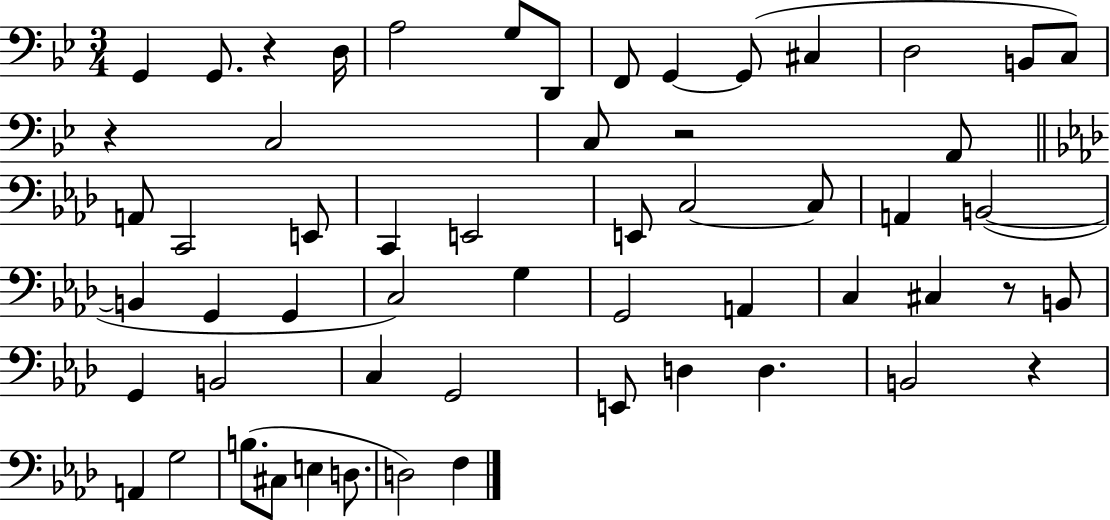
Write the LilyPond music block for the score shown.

{
  \clef bass
  \numericTimeSignature
  \time 3/4
  \key bes \major
  g,4 g,8. r4 d16 | a2 g8 d,8 | f,8 g,4~ g,8( cis4 | d2 b,8 c8) | \break r4 c2 | c8 r2 a,8 | \bar "||" \break \key aes \major a,8 c,2 e,8 | c,4 e,2 | e,8 c2~ c8 | a,4 b,2~( | \break b,4 g,4 g,4 | c2) g4 | g,2 a,4 | c4 cis4 r8 b,8 | \break g,4 b,2 | c4 g,2 | e,8 d4 d4. | b,2 r4 | \break a,4 g2 | b8.( cis8 e4 d8. | d2) f4 | \bar "|."
}